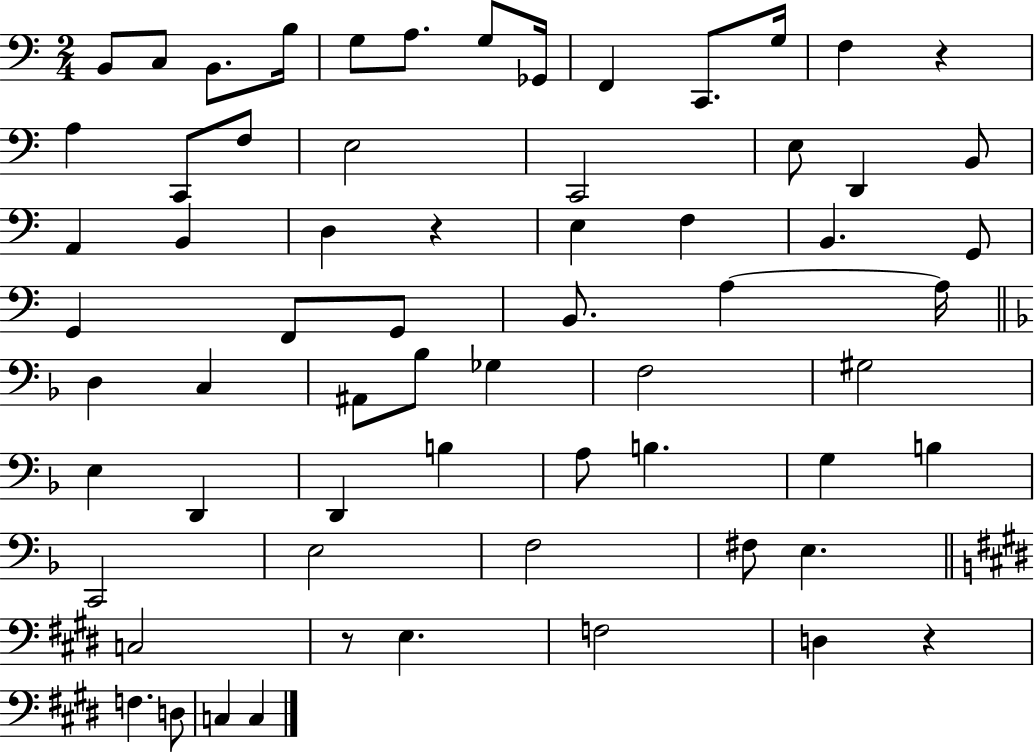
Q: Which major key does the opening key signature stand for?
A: C major